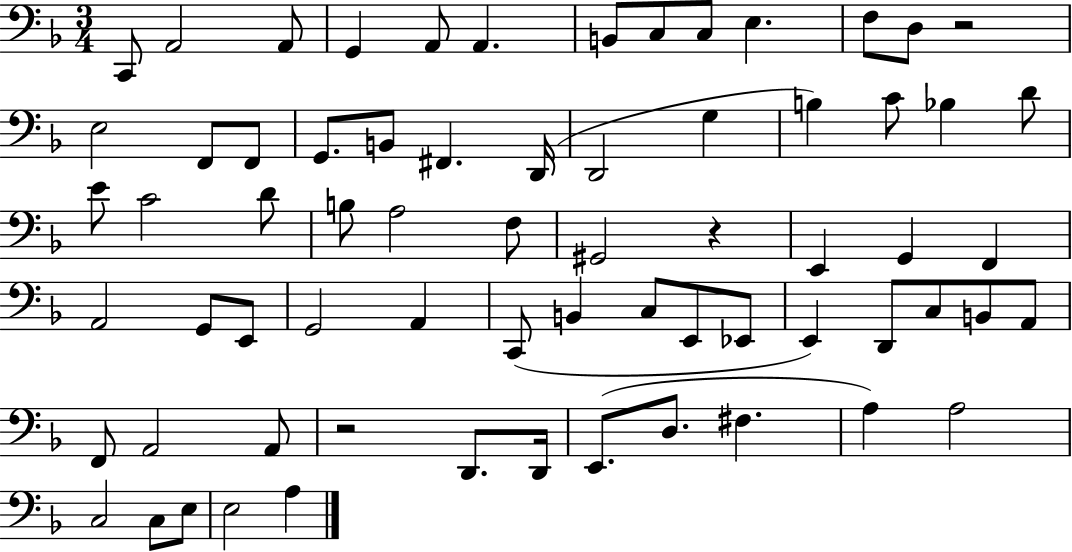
C2/e A2/h A2/e G2/q A2/e A2/q. B2/e C3/e C3/e E3/q. F3/e D3/e R/h E3/h F2/e F2/e G2/e. B2/e F#2/q. D2/s D2/h G3/q B3/q C4/e Bb3/q D4/e E4/e C4/h D4/e B3/e A3/h F3/e G#2/h R/q E2/q G2/q F2/q A2/h G2/e E2/e G2/h A2/q C2/e B2/q C3/e E2/e Eb2/e E2/q D2/e C3/e B2/e A2/e F2/e A2/h A2/e R/h D2/e. D2/s E2/e. D3/e. F#3/q. A3/q A3/h C3/h C3/e E3/e E3/h A3/q